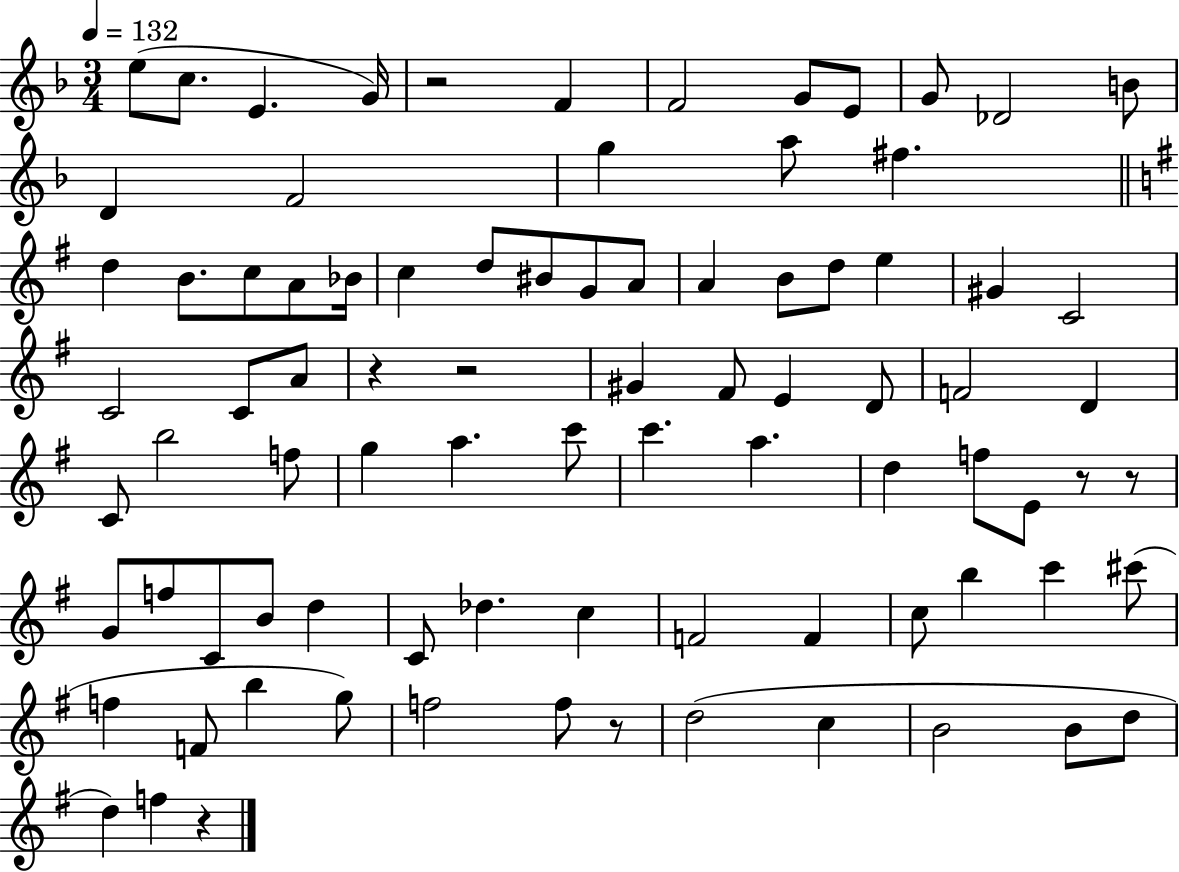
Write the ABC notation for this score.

X:1
T:
M:3/4
L:1/8
Q:1/4=132
K:F
(e c3/2 E3 G/2) | z4 F2 | F4 G E | G _D4 =B |
D2 F4 | g2 a ^f3 ||
K:G
d2 B3/2 c A _B/2 | c2 d ^B G A | A2 B d e2 | ^G2 C4 |
C4 C A | z2 z4 | ^G2 F E2 D | =F4 D2 |
C b4 =f | g2 a3 c' | c'3 a3 | d2 =f E z z |
G =f C B d2 | C _d3 c2 | =F4 =F2 | c b2 c'2 (^c' |
=f2 =F b2 g) | =f4 =f z | (d4 c2 | B4 B d |
d2) =f2 z2 |]